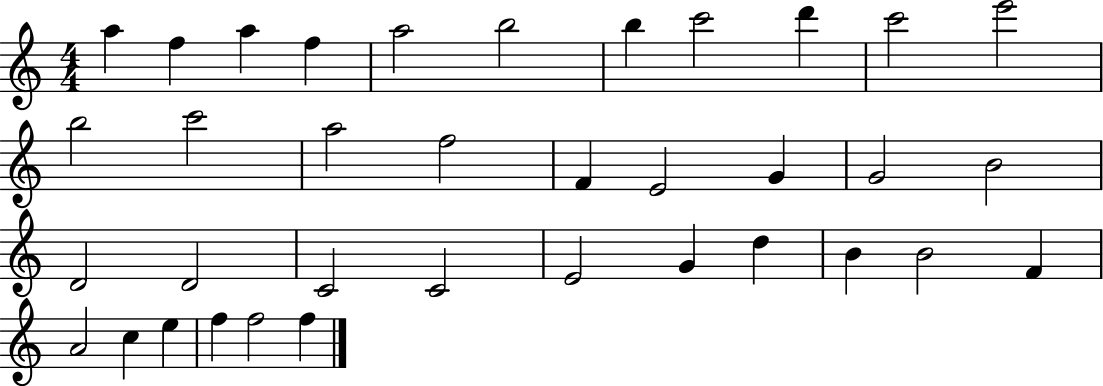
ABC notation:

X:1
T:
M:4/4
L:1/8
K:C
a2 f2 a2 f2 | a4 b4 | b2 c'4 d'2 | c'4 e'4 |
b4 c'4 | a4 f4 | F2 E4 G2 | G4 B4 |
D4 D4 | C4 C4 | E4 G2 d2 | B2 B4 F2 |
A4 c2 e2 | f2 f4 f2 |]